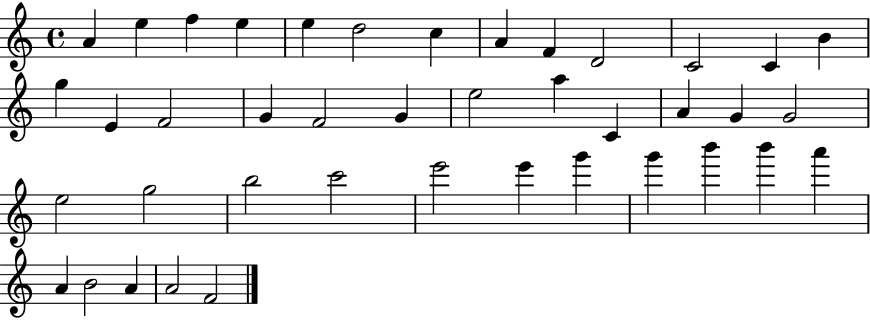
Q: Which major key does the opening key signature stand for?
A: C major